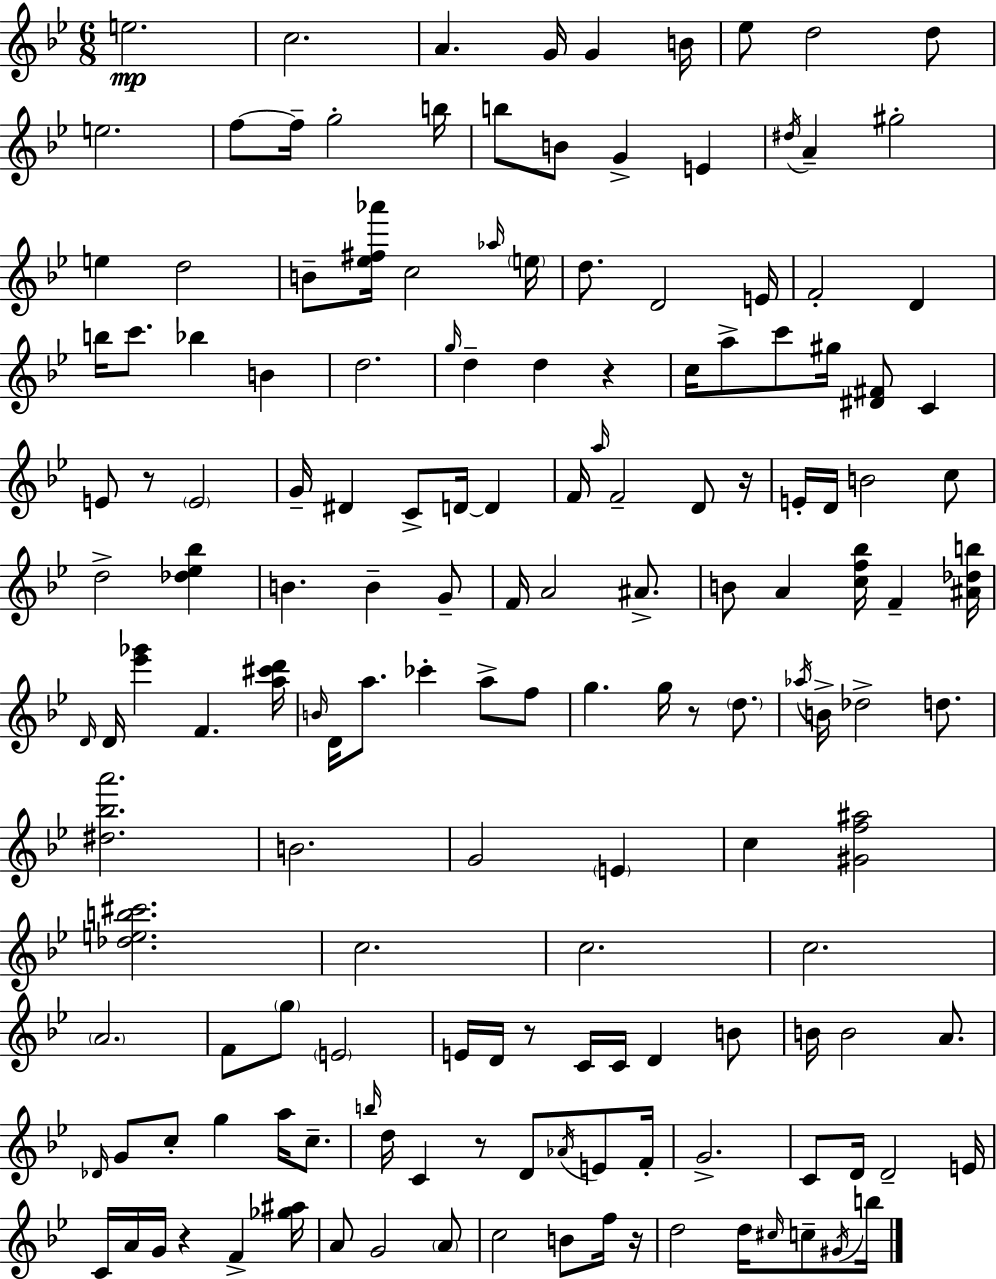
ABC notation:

X:1
T:
M:6/8
L:1/8
K:Bb
!mp!=e6 | c6 | A3 G/2 G2 =B/2 | e d4 d |
=e6 | f- !tenuto!f/2 .g4 =b/2 | =b =B !accent!G2 =E2 | {/^d/2} !tenuto!A2 .^g4 |
=e2 d4 | !tenuto!=B [e^f_a']/2 c4 {_a/2} =e/2 | d3/2 D4 =E/2 | .F4 D2 |
=b/2 c'3/2 _b2 =B2 | d6 | {g/2} !tenuto!d2 d2 z2 | c/2 !accent!a c' ^g/2 [^D^F] C2 |
=E z =E4 | !tenuto!G/2 ^D2 !accent!C =D/2- =D2 | F/2 {a/2} !tenuto!F4 D z/2 | .=E/2 D/2 =B4 c |
!accent!d4 [_deb]2 | =B3 !tenuto!=B2 !tenuto!G | F/2 A4 !accent!^A3/2 | =B A2 [cf_b]/2 !tenuto!F2 [^A_d=b]/2 |
{D/2} D/2 [e'_g']2 F3 [a^c'd']/2 | {=B/2} D/2 a3/2 ._c'2 !accent!a f | g3 g/2 z d3/2 | {/_a/2} !accent!=B/2 !accent!_d4 =d3/2 |
[^dba']6 | =B6 | G4 =E2 | c2 [^Gf^a]4 |
[_d=e=b^c']6 | c6 | c6 | c6 |
A6 | F g =E4 | =E/2 D/2 z C/2 C/2 D2 =B | =B/2 =B4 A3/2 |
{_D/2} G .c g2 a/2 !tenuto!c3/2 | {=b/2} d/2 C2 z D {/_A/2} =E .F/2 | !accent!G6 | C D/2 !tenuto!D4 =E/2 |
C/2 A/2 G/2 z2 !accent!F2 [_g^a]/2 | A G4 A | c4 =B f/2 z/2 | d4 d/2 {^c/2} !tenuto!=c {/^G/2} =b/2 |]